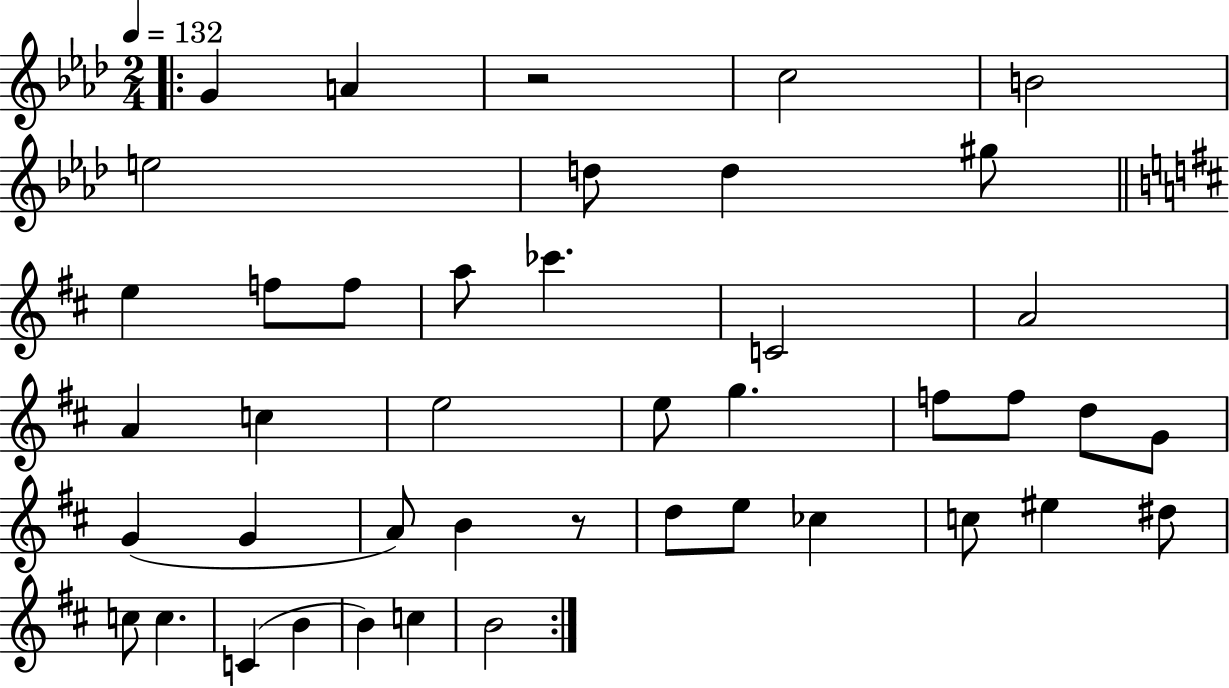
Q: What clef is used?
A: treble